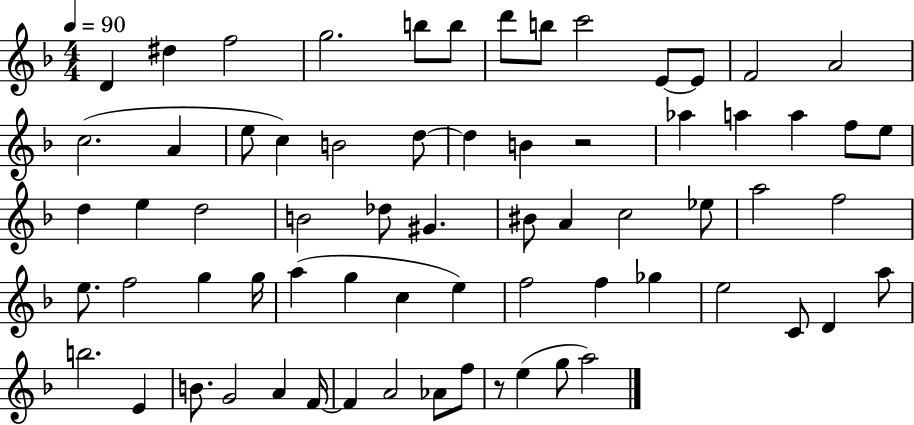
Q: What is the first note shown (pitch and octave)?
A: D4